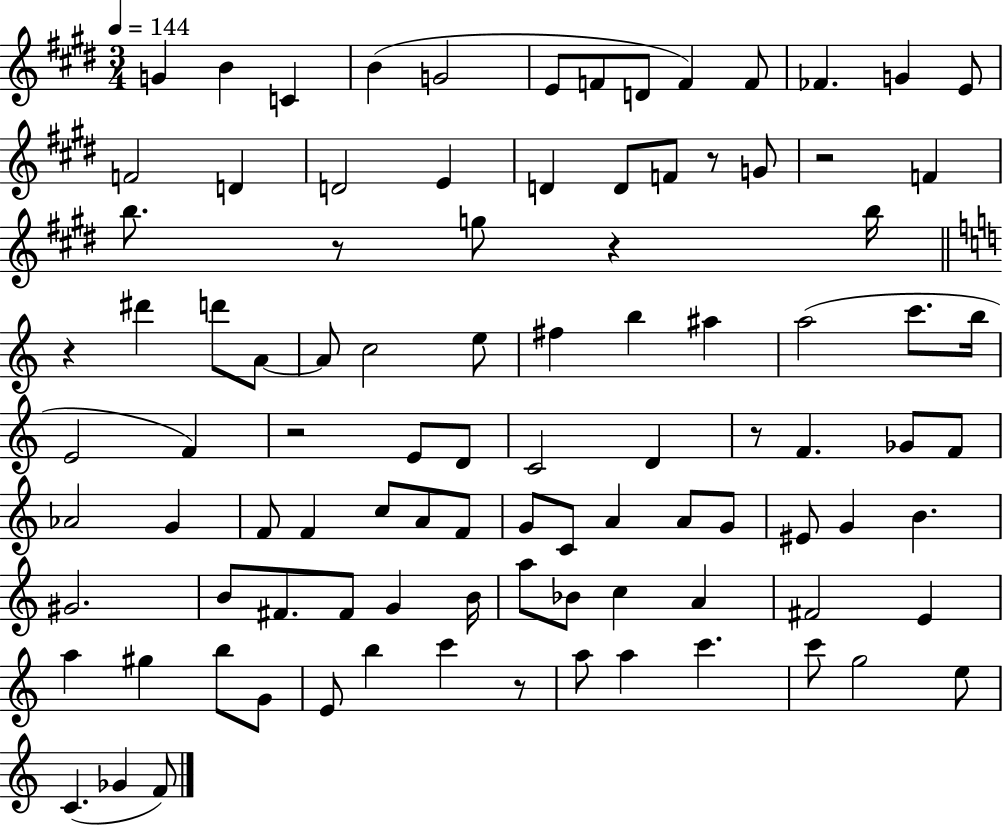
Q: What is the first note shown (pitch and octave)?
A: G4